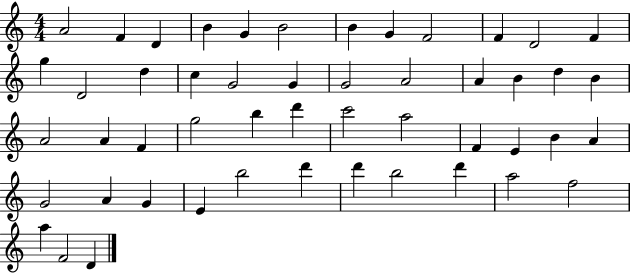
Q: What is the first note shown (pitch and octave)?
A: A4